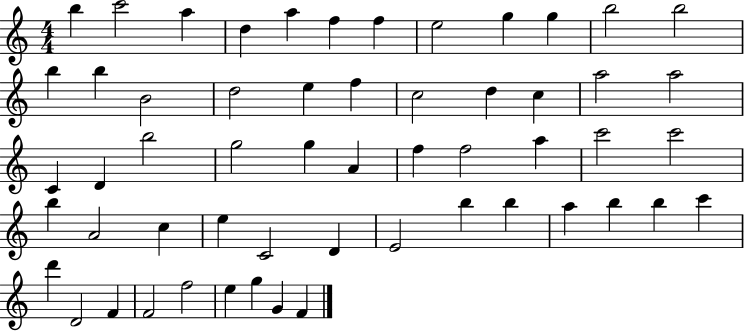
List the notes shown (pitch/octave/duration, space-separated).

B5/q C6/h A5/q D5/q A5/q F5/q F5/q E5/h G5/q G5/q B5/h B5/h B5/q B5/q B4/h D5/h E5/q F5/q C5/h D5/q C5/q A5/h A5/h C4/q D4/q B5/h G5/h G5/q A4/q F5/q F5/h A5/q C6/h C6/h B5/q A4/h C5/q E5/q C4/h D4/q E4/h B5/q B5/q A5/q B5/q B5/q C6/q D6/q D4/h F4/q F4/h F5/h E5/q G5/q G4/q F4/q